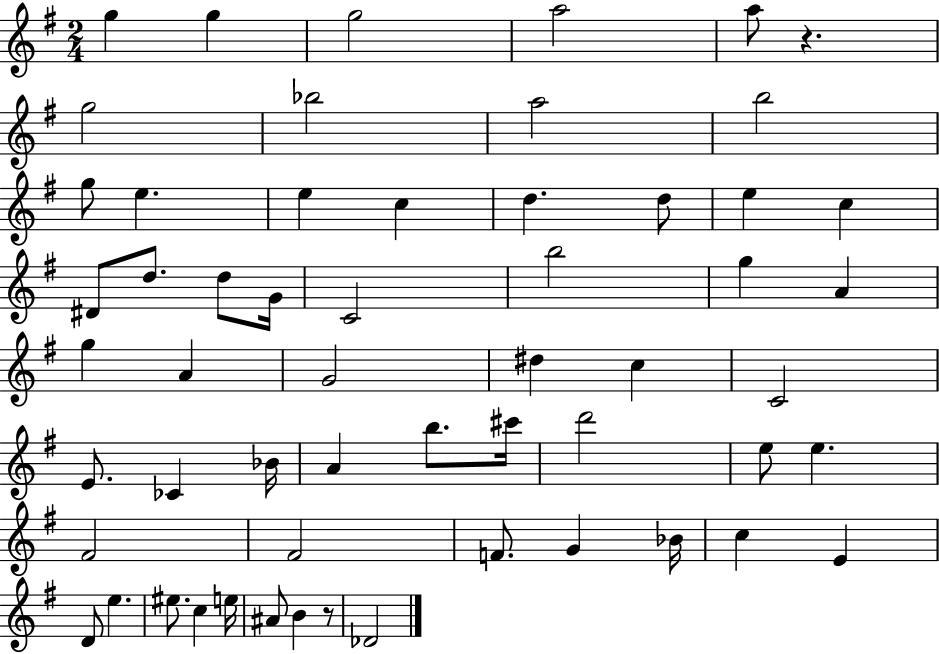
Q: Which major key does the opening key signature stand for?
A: G major